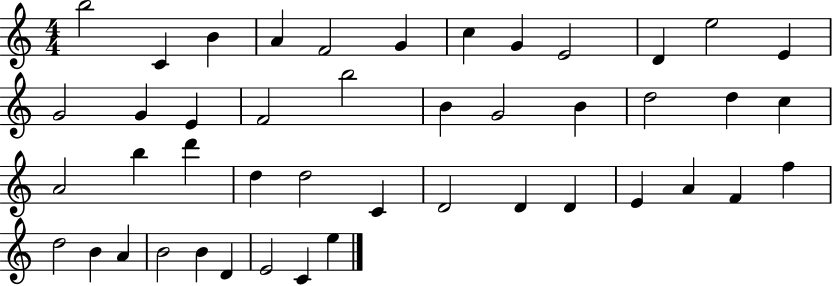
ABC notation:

X:1
T:
M:4/4
L:1/8
K:C
b4 C2 B2 | A2 F4 G2 | c2 G2 E4 | D2 e4 E2 |
G4 G2 E2 | F4 b4 | B2 G4 B2 | d4 d2 c2 |
A4 b2 d'2 | d2 d4 C2 | D4 D2 D2 | E2 A2 F2 f2 |
d4 B2 A2 | B4 B2 D2 | E4 C2 e2 |]